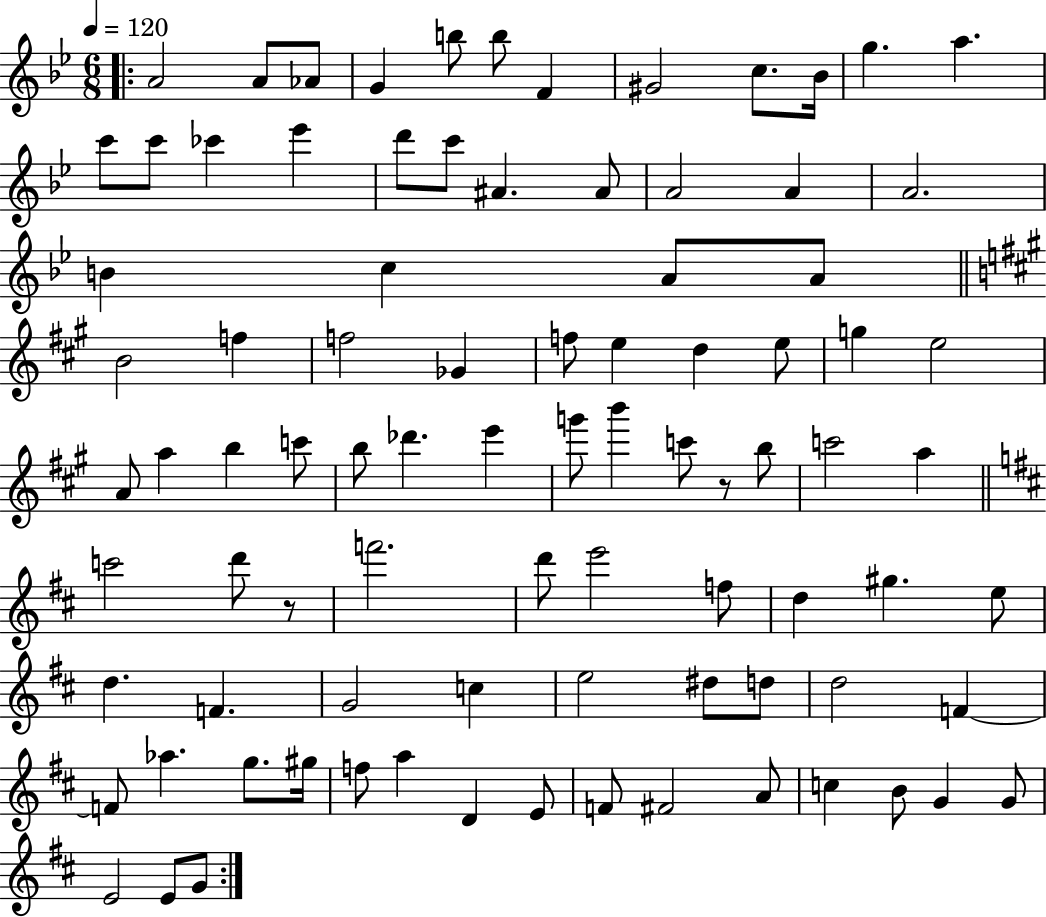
{
  \clef treble
  \numericTimeSignature
  \time 6/8
  \key bes \major
  \tempo 4 = 120
  \repeat volta 2 { \bar ".|:" a'2 a'8 aes'8 | g'4 b''8 b''8 f'4 | gis'2 c''8. bes'16 | g''4. a''4. | \break c'''8 c'''8 ces'''4 ees'''4 | d'''8 c'''8 ais'4. ais'8 | a'2 a'4 | a'2. | \break b'4 c''4 a'8 a'8 | \bar "||" \break \key a \major b'2 f''4 | f''2 ges'4 | f''8 e''4 d''4 e''8 | g''4 e''2 | \break a'8 a''4 b''4 c'''8 | b''8 des'''4. e'''4 | g'''8 b'''4 c'''8 r8 b''8 | c'''2 a''4 | \break \bar "||" \break \key b \minor c'''2 d'''8 r8 | f'''2. | d'''8 e'''2 f''8 | d''4 gis''4. e''8 | \break d''4. f'4. | g'2 c''4 | e''2 dis''8 d''8 | d''2 f'4~ | \break f'8 aes''4. g''8. gis''16 | f''8 a''4 d'4 e'8 | f'8 fis'2 a'8 | c''4 b'8 g'4 g'8 | \break e'2 e'8 g'8 | }
}